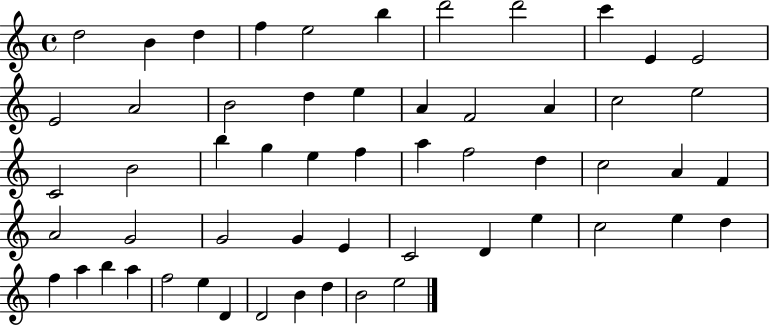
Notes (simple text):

D5/h B4/q D5/q F5/q E5/h B5/q D6/h D6/h C6/q E4/q E4/h E4/h A4/h B4/h D5/q E5/q A4/q F4/h A4/q C5/h E5/h C4/h B4/h B5/q G5/q E5/q F5/q A5/q F5/h D5/q C5/h A4/q F4/q A4/h G4/h G4/h G4/q E4/q C4/h D4/q E5/q C5/h E5/q D5/q F5/q A5/q B5/q A5/q F5/h E5/q D4/q D4/h B4/q D5/q B4/h E5/h